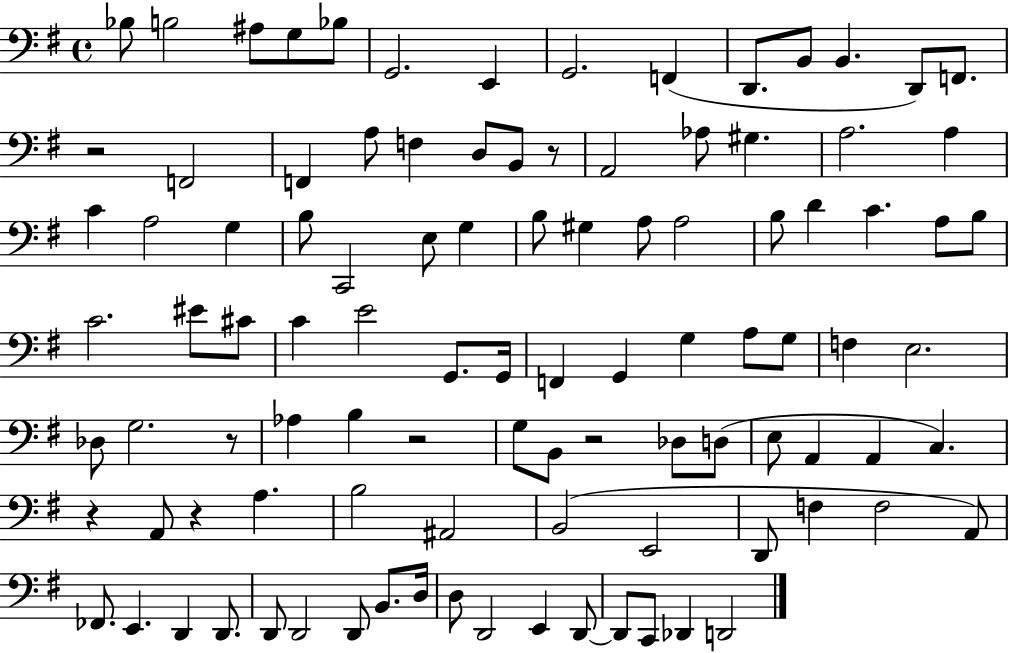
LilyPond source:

{
  \clef bass
  \time 4/4
  \defaultTimeSignature
  \key g \major
  bes8 b2 ais8 g8 bes8 | g,2. e,4 | g,2. f,4( | d,8. b,8 b,4. d,8) f,8. | \break r2 f,2 | f,4 a8 f4 d8 b,8 r8 | a,2 aes8 gis4. | a2. a4 | \break c'4 a2 g4 | b8 c,2 e8 g4 | b8 gis4 a8 a2 | b8 d'4 c'4. a8 b8 | \break c'2. eis'8 cis'8 | c'4 e'2 g,8. g,16 | f,4 g,4 g4 a8 g8 | f4 e2. | \break des8 g2. r8 | aes4 b4 r2 | g8 b,8 r2 des8 d8( | e8 a,4 a,4 c4.) | \break r4 a,8 r4 a4. | b2 ais,2 | b,2( e,2 | d,8 f4 f2 a,8) | \break fes,8. e,4. d,4 d,8. | d,8 d,2 d,8 b,8. d16 | d8 d,2 e,4 d,8~ | d,8 c,8 des,4 d,2 | \break \bar "|."
}